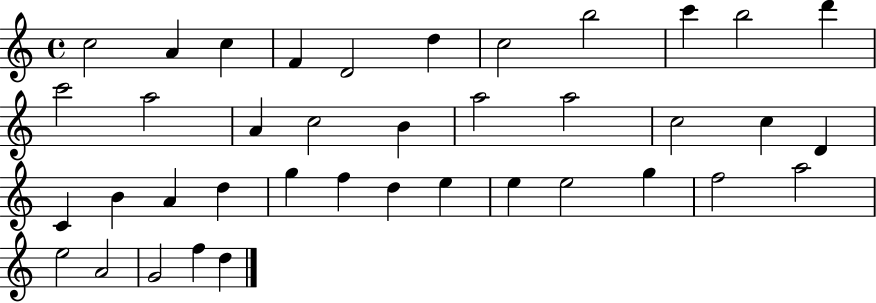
X:1
T:
M:C
L:1/8
K:C
c4 A2 c2 | F2 D4 d2 | c4 b4 | c'2 b4 d'2 |
c'4 a4 | A2 c4 B2 | a4 a4 | c4 c2 D2 |
C2 B2 A2 d2 | g2 f2 d2 e2 | e2 e4 g2 | f4 a4 |
e4 A4 | G4 f2 d2 |]